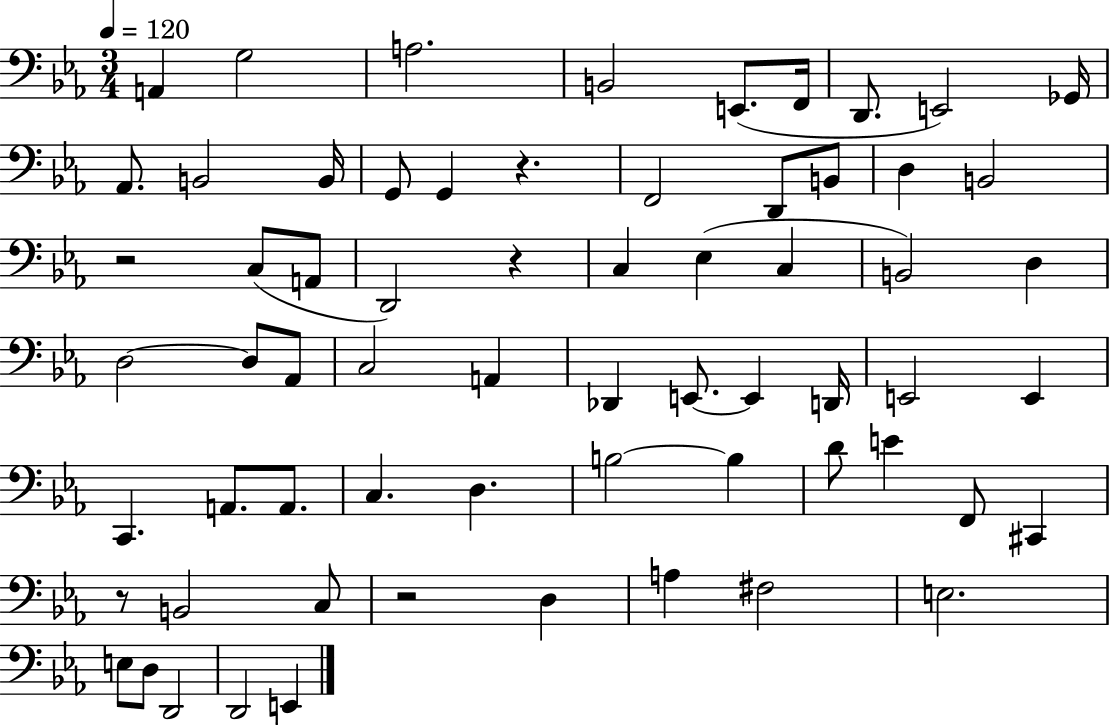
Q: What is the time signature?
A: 3/4